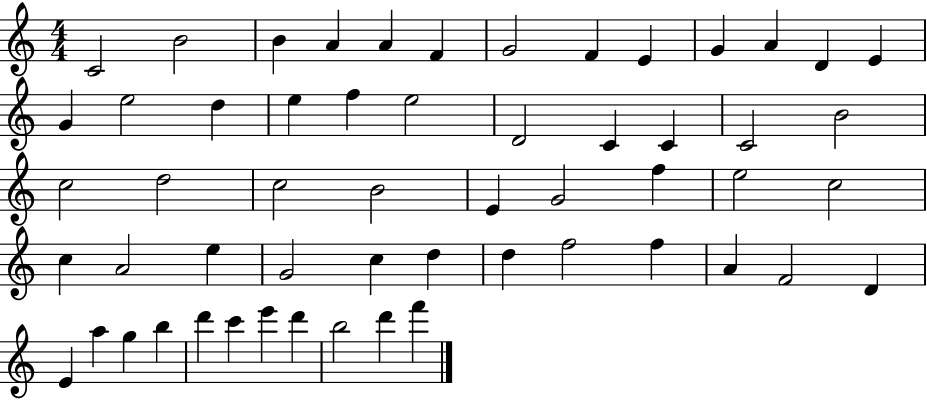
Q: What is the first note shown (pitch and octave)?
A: C4